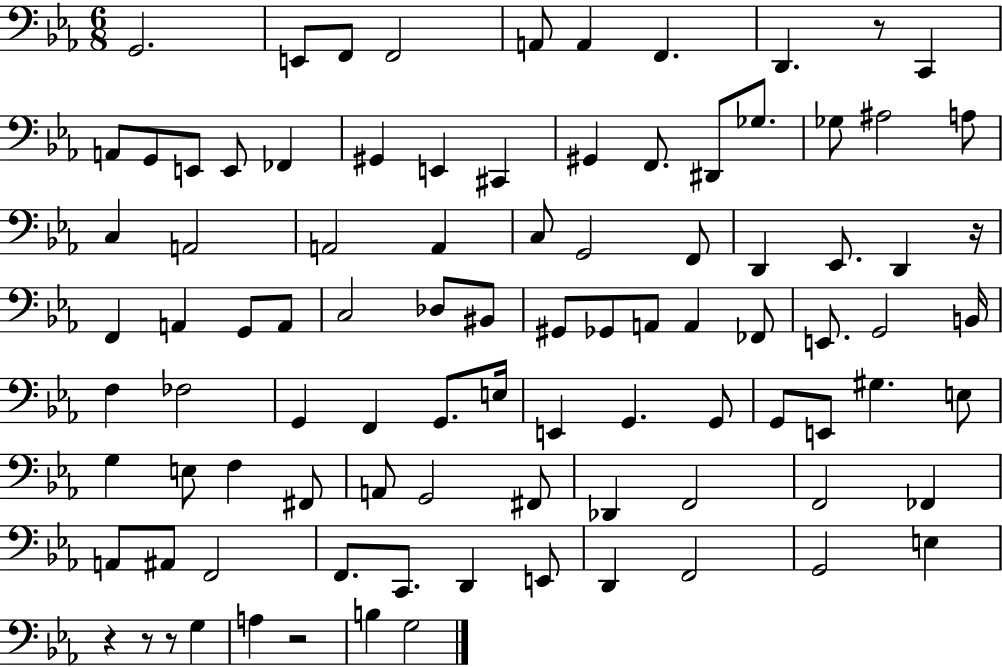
G2/h. E2/e F2/e F2/h A2/e A2/q F2/q. D2/q. R/e C2/q A2/e G2/e E2/e E2/e Fb2/q G#2/q E2/q C#2/q G#2/q F2/e. D#2/e Gb3/e. Gb3/e A#3/h A3/e C3/q A2/h A2/h A2/q C3/e G2/h F2/e D2/q Eb2/e. D2/q R/s F2/q A2/q G2/e A2/e C3/h Db3/e B#2/e G#2/e Gb2/e A2/e A2/q Fb2/e E2/e. G2/h B2/s F3/q Fb3/h G2/q F2/q G2/e. E3/s E2/q G2/q. G2/e G2/e E2/e G#3/q. E3/e G3/q E3/e F3/q F#2/e A2/e G2/h F#2/e Db2/q F2/h F2/h Fb2/q A2/e A#2/e F2/h F2/e. C2/e. D2/q E2/e D2/q F2/h G2/h E3/q R/q R/e R/e G3/q A3/q R/h B3/q G3/h